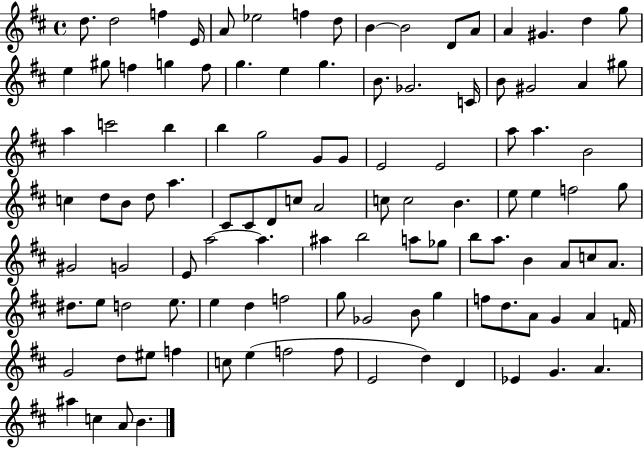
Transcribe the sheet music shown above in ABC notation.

X:1
T:
M:C
L:1/8
K:D
d3/2 d4 =f2 E/2 | A _e4 =f2 d | B2- B4 D A | A2 ^G3 d2 =g |
e2 ^g =f2 =g2 =f | g3 e2 g3 | B3/2 _G6 =C/2 | B ^G4 A2 ^g |
a2 =c'4 b2 | b2 g4 G G | E4 E4 | a a3 B4 |
=c2 d B d a3 | C C D =c A4 | =c =c4 B3 | e e2 =f4 g |
^G4 =G4 | E a4- a3 | ^a2 b4 =a _g | b a3/2 B2 A =c A3/2 |
^d3/2 e =d4 e3/2 | e2 d2 =f4 | g _G4 B =g2 | =f d3/2 A G2 A2 =F/2 |
G4 d ^e =f2 | =c (e2 =f4 =f | E4 d2) D2 | _E2 G3 A3 |
^a2 =c2 =A B3 |]